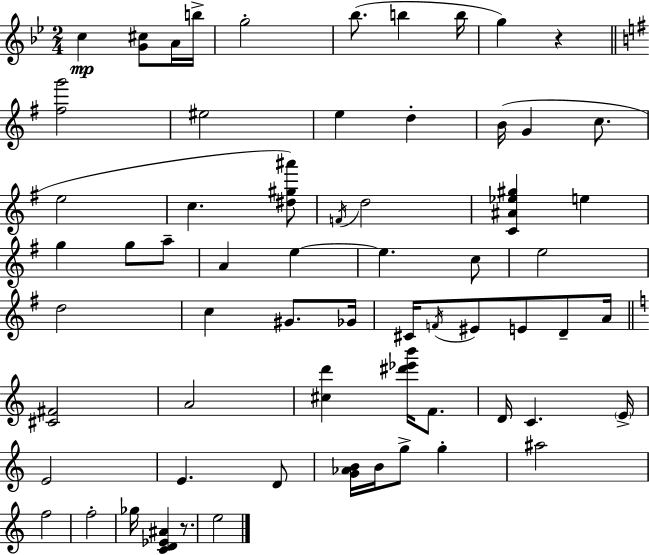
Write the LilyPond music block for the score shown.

{
  \clef treble
  \numericTimeSignature
  \time 2/4
  \key g \minor
  c''4\mp <g' cis''>8 a'16 b''16-> | g''2-. | bes''8.( b''4 b''16 | g''4) r4 | \break \bar "||" \break \key g \major <fis'' g'''>2 | eis''2 | e''4 d''4-. | b'16( g'4 c''8. | \break e''2 | c''4. <dis'' gis'' ais'''>8) | \acciaccatura { f'16 } d''2 | <c' ais' ees'' gis''>4 e''4 | \break g''4 g''8 a''8-- | a'4 e''4~ | e''4. c''8 | e''2 | \break d''2 | c''4 gis'8. ges'16 | cis'16 \acciaccatura { f'16 } eis'8 e'8 d'8-- a'16 | \bar "||" \break \key a \minor <cis' fis'>2 | a'2 | <cis'' d'''>4 <dis''' ees''' b'''>16 f'8. | d'16 c'4. \parenthesize e'16-> | \break e'2 | e'4. d'8 | <g' aes' b'>16 b'16 g''8-> g''4-. | ais''2 | \break f''2 | f''2-. | ges''16 <c' d' ees' ais'>4 r8. | e''2 | \break \bar "|."
}